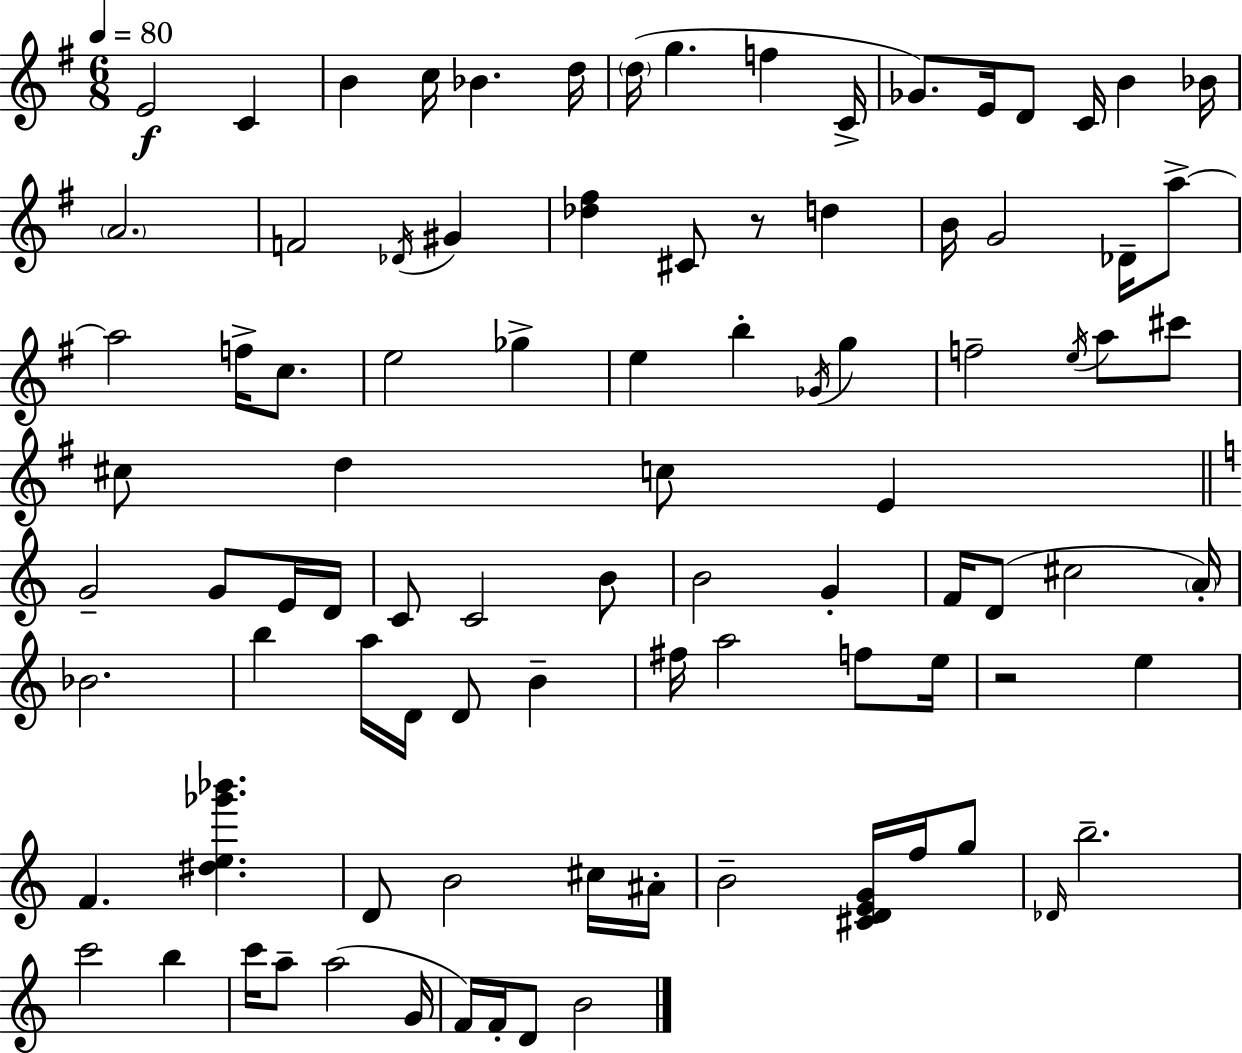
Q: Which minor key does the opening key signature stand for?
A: E minor